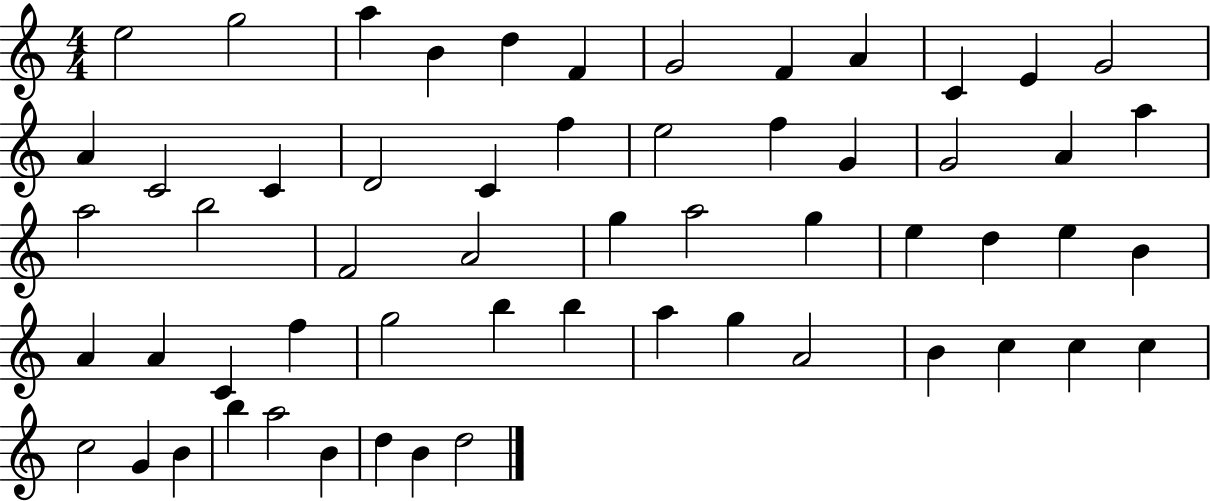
E5/h G5/h A5/q B4/q D5/q F4/q G4/h F4/q A4/q C4/q E4/q G4/h A4/q C4/h C4/q D4/h C4/q F5/q E5/h F5/q G4/q G4/h A4/q A5/q A5/h B5/h F4/h A4/h G5/q A5/h G5/q E5/q D5/q E5/q B4/q A4/q A4/q C4/q F5/q G5/h B5/q B5/q A5/q G5/q A4/h B4/q C5/q C5/q C5/q C5/h G4/q B4/q B5/q A5/h B4/q D5/q B4/q D5/h